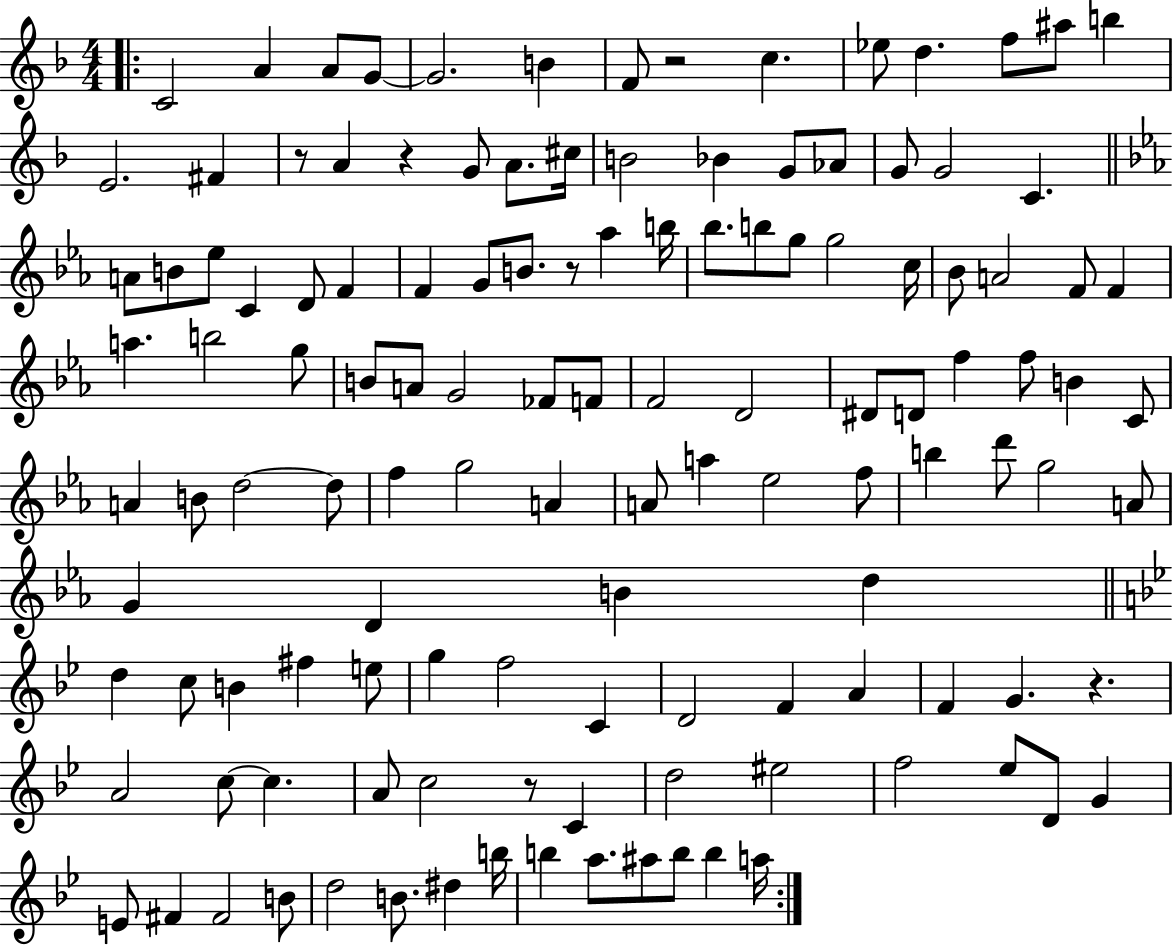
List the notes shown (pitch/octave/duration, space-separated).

C4/h A4/q A4/e G4/e G4/h. B4/q F4/e R/h C5/q. Eb5/e D5/q. F5/e A#5/e B5/q E4/h. F#4/q R/e A4/q R/q G4/e A4/e. C#5/s B4/h Bb4/q G4/e Ab4/e G4/e G4/h C4/q. A4/e B4/e Eb5/e C4/q D4/e F4/q F4/q G4/e B4/e. R/e Ab5/q B5/s Bb5/e. B5/e G5/e G5/h C5/s Bb4/e A4/h F4/e F4/q A5/q. B5/h G5/e B4/e A4/e G4/h Fb4/e F4/e F4/h D4/h D#4/e D4/e F5/q F5/e B4/q C4/e A4/q B4/e D5/h D5/e F5/q G5/h A4/q A4/e A5/q Eb5/h F5/e B5/q D6/e G5/h A4/e G4/q D4/q B4/q D5/q D5/q C5/e B4/q F#5/q E5/e G5/q F5/h C4/q D4/h F4/q A4/q F4/q G4/q. R/q. A4/h C5/e C5/q. A4/e C5/h R/e C4/q D5/h E#5/h F5/h Eb5/e D4/e G4/q E4/e F#4/q F#4/h B4/e D5/h B4/e. D#5/q B5/s B5/q A5/e. A#5/e B5/e B5/q A5/s